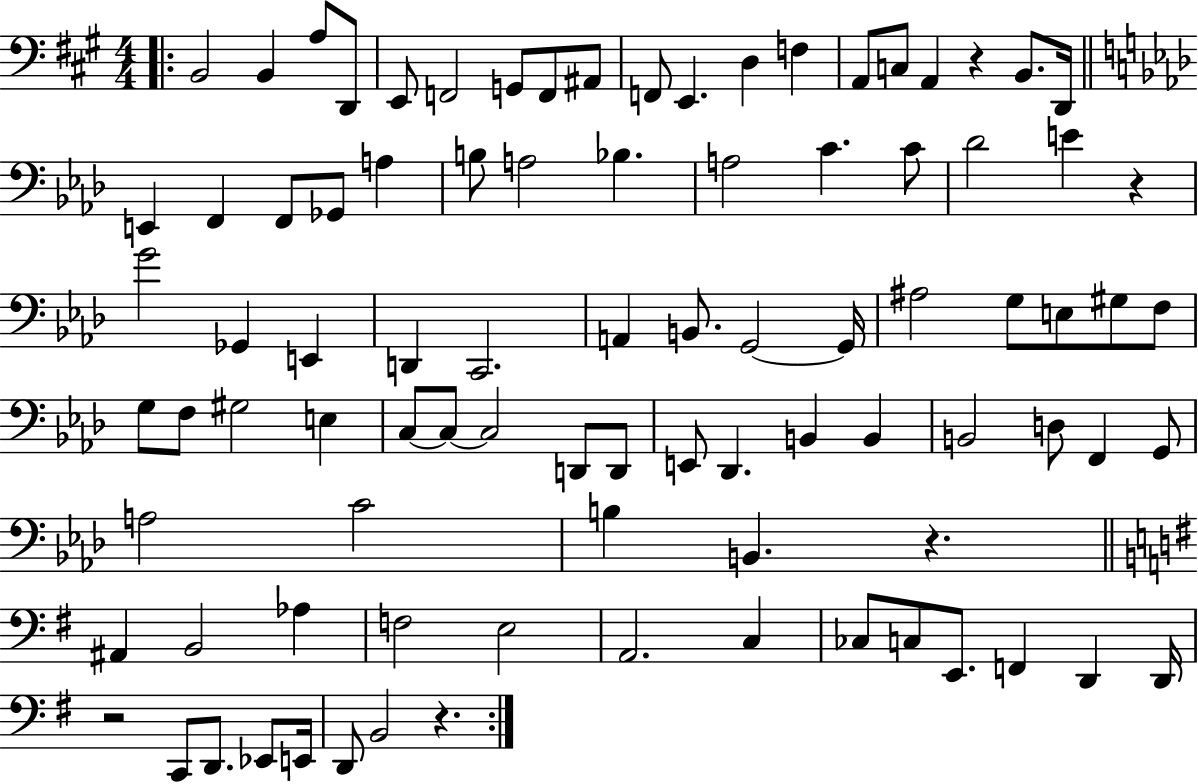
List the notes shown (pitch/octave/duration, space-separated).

B2/h B2/q A3/e D2/e E2/e F2/h G2/e F2/e A#2/e F2/e E2/q. D3/q F3/q A2/e C3/e A2/q R/q B2/e. D2/s E2/q F2/q F2/e Gb2/e A3/q B3/e A3/h Bb3/q. A3/h C4/q. C4/e Db4/h E4/q R/q G4/h Gb2/q E2/q D2/q C2/h. A2/q B2/e. G2/h G2/s A#3/h G3/e E3/e G#3/e F3/e G3/e F3/e G#3/h E3/q C3/e C3/e C3/h D2/e D2/e E2/e Db2/q. B2/q B2/q B2/h D3/e F2/q G2/e A3/h C4/h B3/q B2/q. R/q. A#2/q B2/h Ab3/q F3/h E3/h A2/h. C3/q Cb3/e C3/e E2/e. F2/q D2/q D2/s R/h C2/e D2/e. Eb2/e E2/s D2/e B2/h R/q.